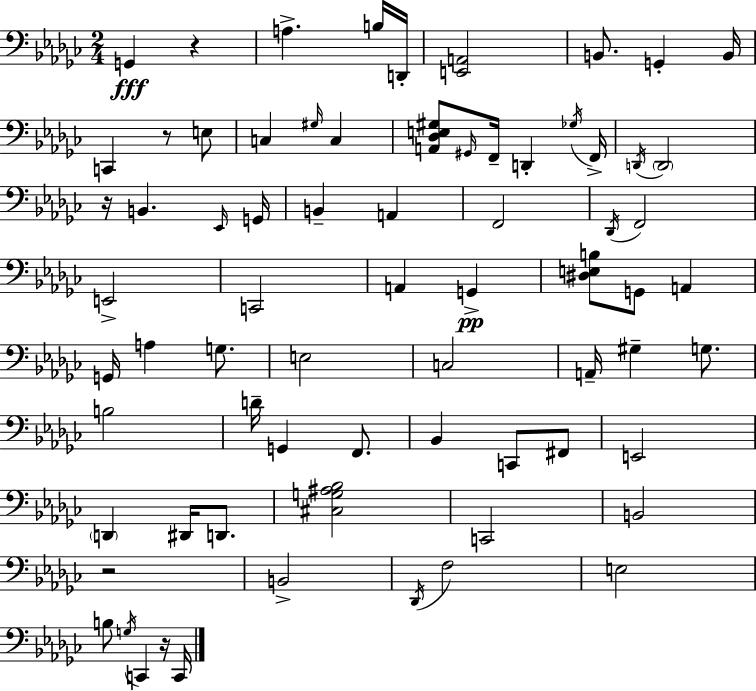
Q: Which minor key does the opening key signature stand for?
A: Eb minor